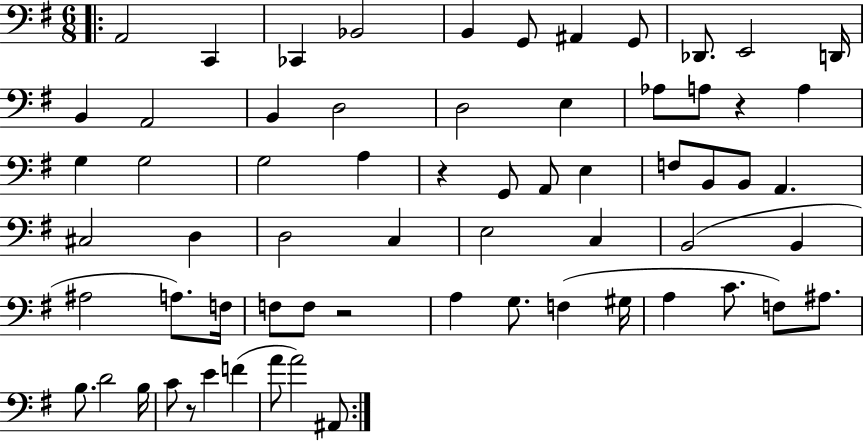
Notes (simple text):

A2/h C2/q Cb2/q Bb2/h B2/q G2/e A#2/q G2/e Db2/e. E2/h D2/s B2/q A2/h B2/q D3/h D3/h E3/q Ab3/e A3/e R/q A3/q G3/q G3/h G3/h A3/q R/q G2/e A2/e E3/q F3/e B2/e B2/e A2/q. C#3/h D3/q D3/h C3/q E3/h C3/q B2/h B2/q A#3/h A3/e. F3/s F3/e F3/e R/h A3/q G3/e. F3/q G#3/s A3/q C4/e. F3/e A#3/e. B3/e. D4/h B3/s C4/e R/e E4/q F4/q A4/e A4/h A#2/e